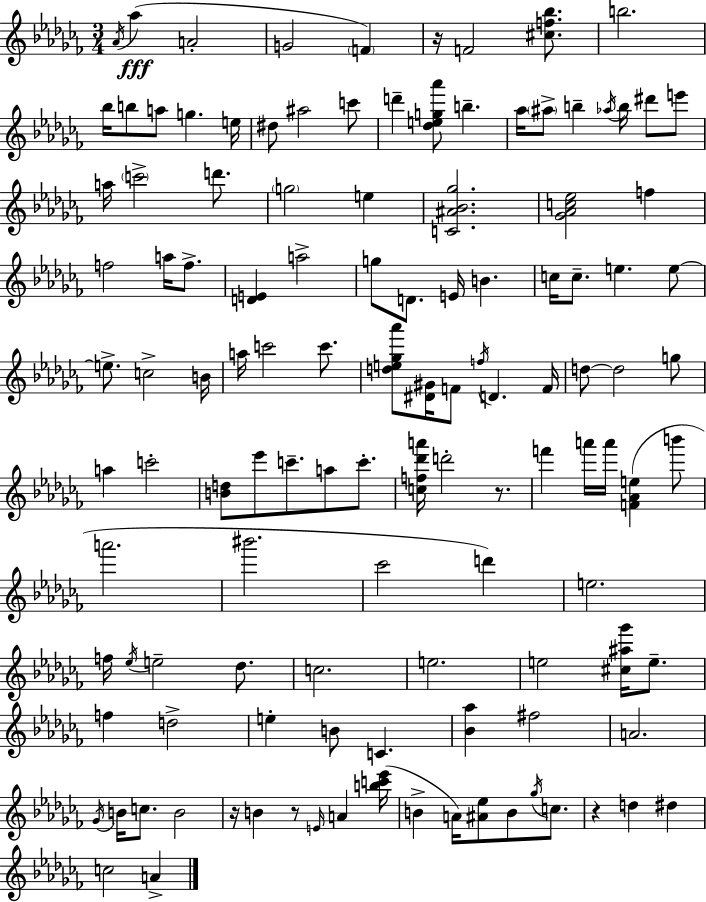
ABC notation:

X:1
T:
M:3/4
L:1/8
K:Abm
{/A/2} (!fff!a2 .=A4 | =G4 =F2) | z/2 =F4 [^c=fb]3/2 | =b6 |
b/2 =b =a =g3 =e/2 | ^d ^a4 =c' | !tenuto!=d'2 [_d=e=ga'] !tenuto!=b3 | a/2 !accent!^a !tenuto!=b2 {/_a/2} =b/2 ^d' =e' |
=a/2 !accent!=c'4 =d'3/2 | =g4 =e2 | [=C^ABg]6 | [GA=ce]4 =f2 |
=f4 =a/2 !accent!=f3/2 | [=D=E]2 !accent!=a4 | =g =D3/2 =E/2 =B3 | =c/2 !tenuto!=c3/2 =e3 =e- |
!accent!=e3/2 !accent!=c4 =B/2 | =a/2 =c'4 =c'3/2 | [=d=ega'] [^D^G]/2 =F {/=f/2} =D3 =F/2 | =d- =d4 =g |
=a2 .=c'4 | [=B=d] e' !tenuto!=c'3/2 =a .=c'3/2 | [=c=fd'=a']/2 .=d'4 z3/2 | =f'2 =a'/2 =a'/2 ([=F_A=e]2 =b' |
=a'6 | ^b'6 | c'4 =d'2) | =e6 |
=f/2 {/e/2} !tenuto!=e4 d3/2 | =c6 | =e6 | =e4 [^c^ag']/2 !tenuto!=e3/2 |
=f2 !accent!=d4 | .=e2 =B =C3 | [Ba]2 ^f4 | =A6 |
{/G/2} =B/2 =c3/2 =B4 | z/2 =B2 z {=E/2} =A2 ([=b=c'_e']/2 | !accent!=B2 =A/2) [^Ae] =B {/g/2} =c3/2 | z2 =d2 ^d2 |
=c4 !accent!=A2 |]